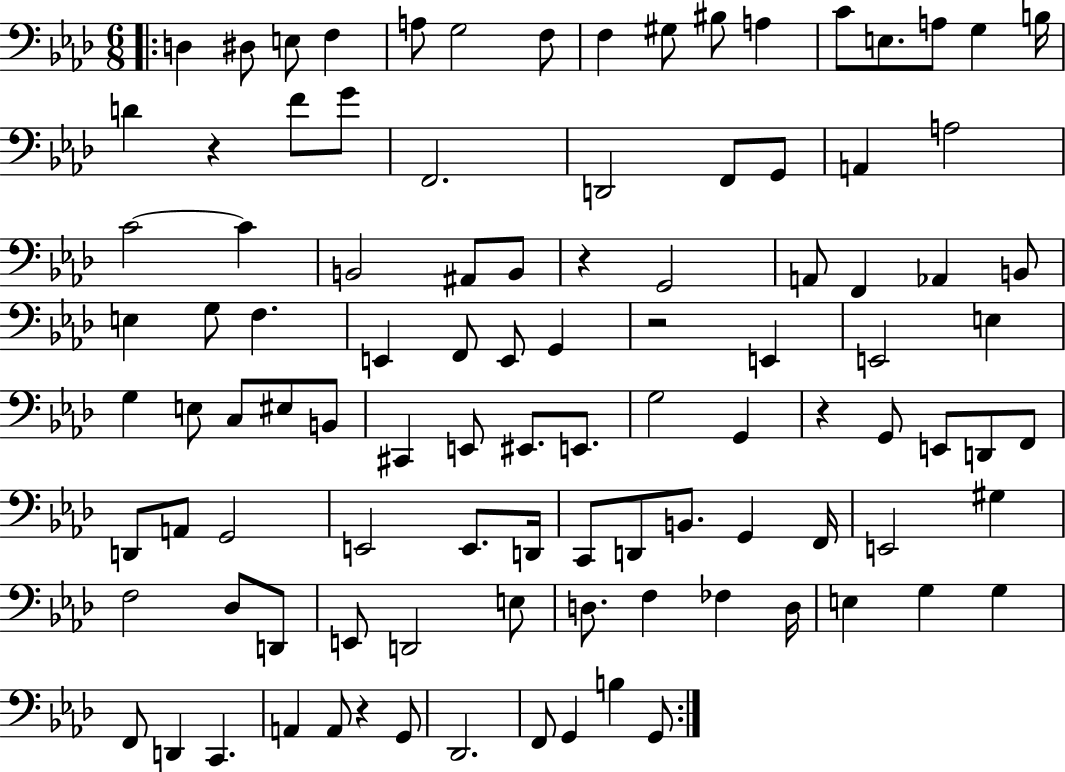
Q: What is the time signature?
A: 6/8